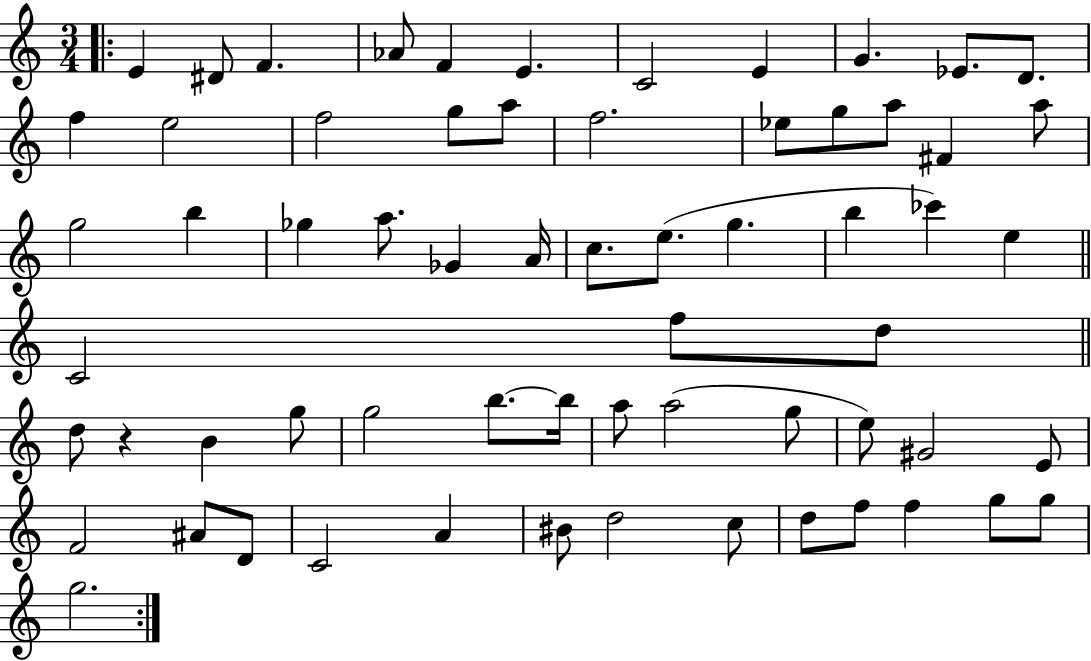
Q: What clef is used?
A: treble